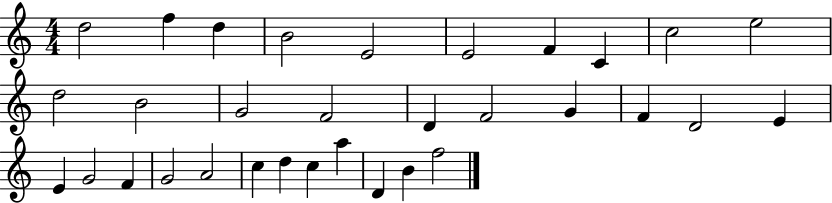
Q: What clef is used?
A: treble